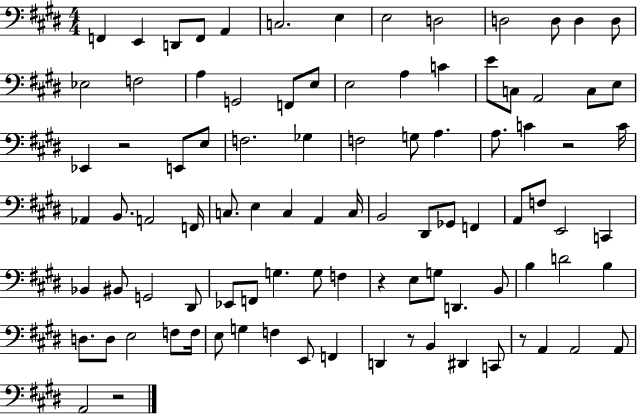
X:1
T:
M:4/4
L:1/8
K:E clef=bass
=F,,2 E,,2 =D,, =F,, A,,2 | =C,6 E,2 | E,4 =D,4 | =D,4 =D, =D,2 =D, |
_E,4 =F,4 | A,2 =G,,4 =F,, E, | E,4 A,2 =C2 | E =C, A,,4 =C, E, |
_E,,2 z4 =E,, =E, | =F,6 _G,2 | =F,4 =G, A,3 | A,3/2 =C2 z4 =C/2 |
_A,,2 B,,3/2 =A,,4 =F,,/2 | =C,3/2 E,2 =C,2 A,,2 =C,/2 | B,,4 D,, _G,, =F,,2 | A,, =F, E,,4 =C,,2 |
_B,,2 ^B,, =G,,4 D,, | _E,, =F,, =G,3 =G, =F,2 | z2 E, =G, =D,,3 B,, | B,2 =D4 B,2 |
=D,3/2 =D, E,4 =F, =F,/2 | E, =G,2 =F,2 E,, =F,,2 | =D,,2 z B,,2 ^D,,2 =C,, | z A,,2 A,,4 A,, |
A,,4 z4 |]